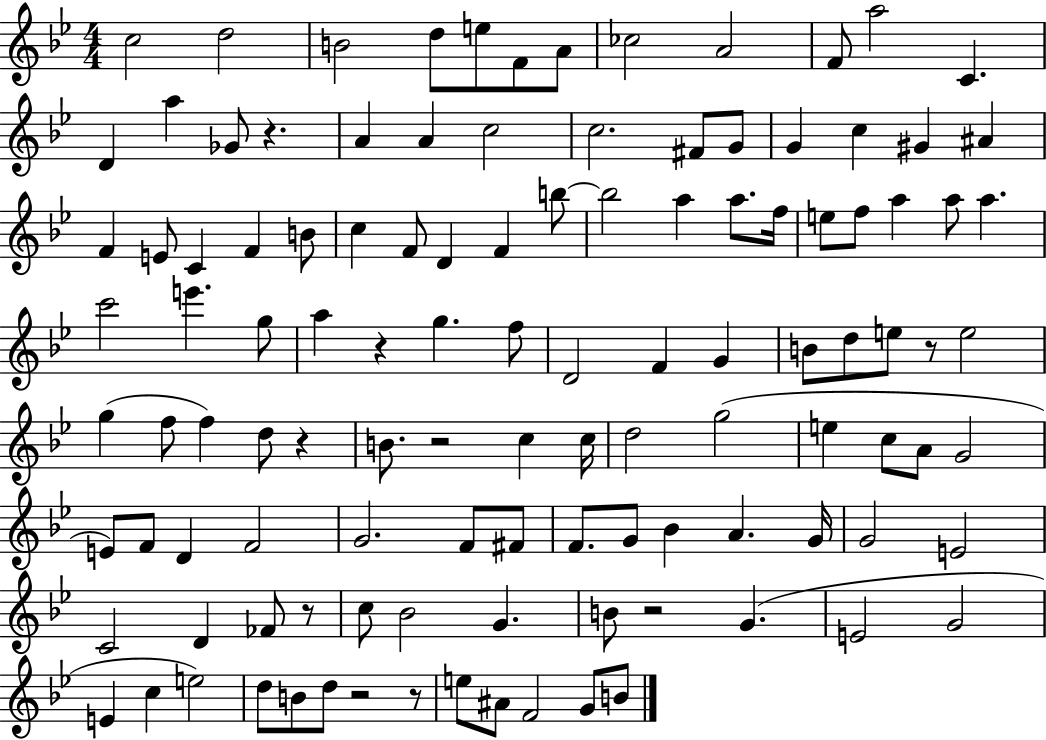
C5/h D5/h B4/h D5/e E5/e F4/e A4/e Cb5/h A4/h F4/e A5/h C4/q. D4/q A5/q Gb4/e R/q. A4/q A4/q C5/h C5/h. F#4/e G4/e G4/q C5/q G#4/q A#4/q F4/q E4/e C4/q F4/q B4/e C5/q F4/e D4/q F4/q B5/e B5/h A5/q A5/e. F5/s E5/e F5/e A5/q A5/e A5/q. C6/h E6/q. G5/e A5/q R/q G5/q. F5/e D4/h F4/q G4/q B4/e D5/e E5/e R/e E5/h G5/q F5/e F5/q D5/e R/q B4/e. R/h C5/q C5/s D5/h G5/h E5/q C5/e A4/e G4/h E4/e F4/e D4/q F4/h G4/h. F4/e F#4/e F4/e. G4/e Bb4/q A4/q. G4/s G4/h E4/h C4/h D4/q Fb4/e R/e C5/e Bb4/h G4/q. B4/e R/h G4/q. E4/h G4/h E4/q C5/q E5/h D5/e B4/e D5/e R/h R/e E5/e A#4/e F4/h G4/e B4/e